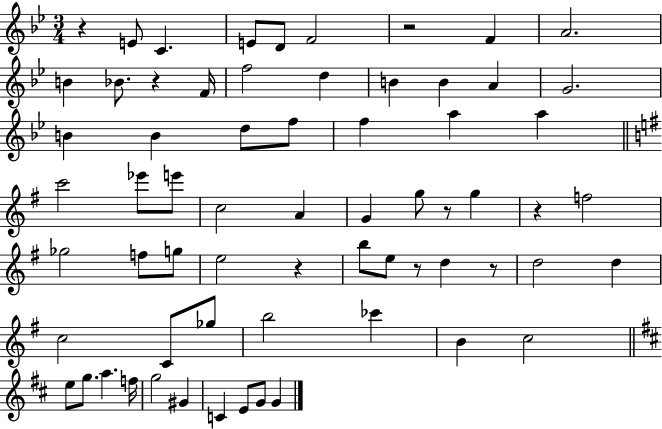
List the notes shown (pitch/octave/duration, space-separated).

R/q E4/e C4/q. E4/e D4/e F4/h R/h F4/q A4/h. B4/q Bb4/e. R/q F4/s F5/h D5/q B4/q B4/q A4/q G4/h. B4/q B4/q D5/e F5/e F5/q A5/q A5/q C6/h Eb6/e E6/e C5/h A4/q G4/q G5/e R/e G5/q R/q F5/h Gb5/h F5/e G5/e E5/h R/q B5/e E5/e R/e D5/q R/e D5/h D5/q C5/h C4/e Gb5/e B5/h Cb6/q B4/q C5/h E5/e G5/e. A5/q. F5/s G5/h G#4/q C4/q E4/e G4/e G4/q